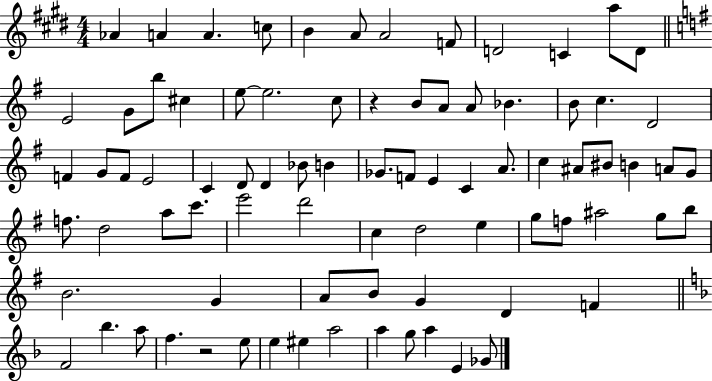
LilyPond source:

{
  \clef treble
  \numericTimeSignature
  \time 4/4
  \key e \major
  aes'4 a'4 a'4. c''8 | b'4 a'8 a'2 f'8 | d'2 c'4 a''8 d'8 | \bar "||" \break \key g \major e'2 g'8 b''8 cis''4 | e''8~ e''2. c''8 | r4 b'8 a'8 a'8 bes'4. | b'8 c''4. d'2 | \break f'4 g'8 f'8 e'2 | c'4 d'8 d'4 bes'8 b'4 | ges'8. f'8 e'4 c'4 a'8. | c''4 ais'8 bis'8 b'4 a'8 g'8 | \break f''8. d''2 a''8 c'''8. | e'''2 d'''2 | c''4 d''2 e''4 | g''8 f''8 ais''2 g''8 b''8 | \break b'2. g'4 | a'8 b'8 g'4 d'4 f'4 | \bar "||" \break \key f \major f'2 bes''4. a''8 | f''4. r2 e''8 | e''4 eis''4 a''2 | a''4 g''8 a''4 e'4 ges'8 | \break \bar "|."
}